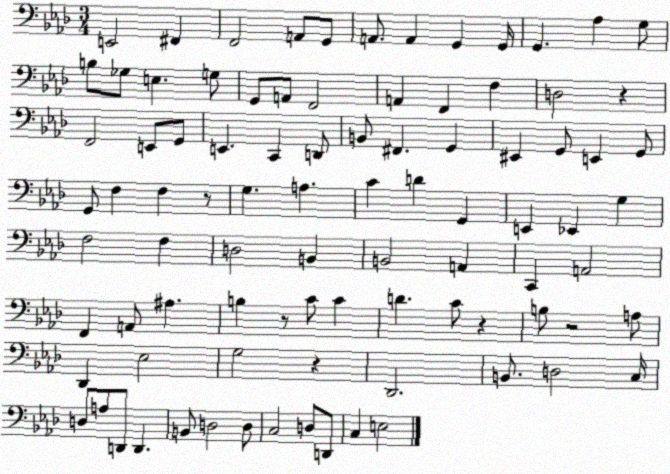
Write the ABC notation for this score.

X:1
T:
M:3/4
L:1/8
K:Ab clef=bass
=E,,4 ^F,,2 | F,,4 =A,, G,, | =A,,3/2 =A,,2 G,,2 G,,/2 | G,,3 A,2 G, |
=B, _G, =E,3 =G, | G,, =A,, F,,4 | =A,,2 F,,2 F,2 | =D,4 z2 |
F,,4 =E,, G,, | =E,,3 C,,2 =D,, | =B,, ^F,,3 G,,2 | ^E,,2 G,, =E,,2 G,, |
G,, F,2 F,2 z | G,3 =A,3 | C2 =D2 G,,2 | =E,,2 _E,,2 G,2 |
F,4 F,2 | =D,4 =B,,2 | =B,,4 =A,,2 | C,,2 =A,,4 |
F,,2 =A,, ^A,3 | =B,2 z C C2 | =D3 C z2 | =B, z4 =A, |
D,,2 E,4 | G,4 z2 | D,,6 | =B,,3/2 =D,4 C,/2 |
=D, =A, =D,, =D,,3 | =B,, =D,4 =D, | C,4 =D, =D,, | C,2 =E,4 |]